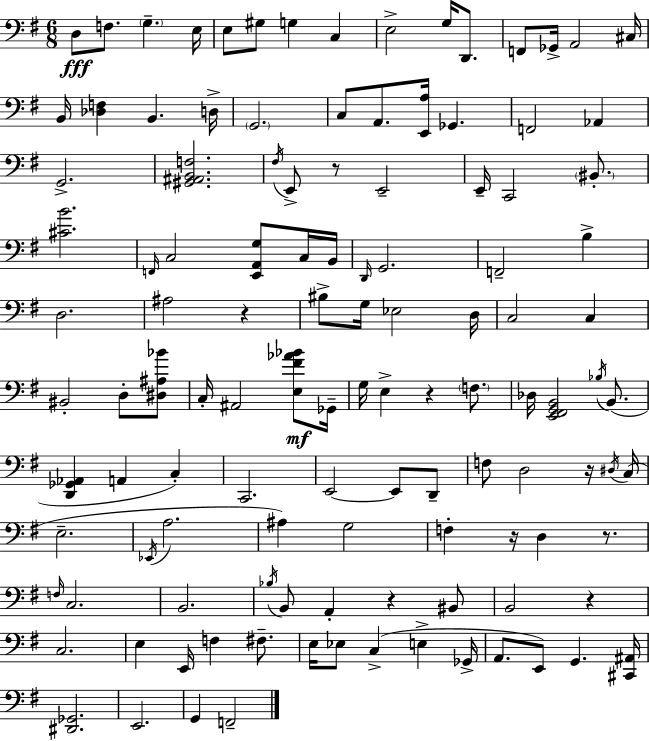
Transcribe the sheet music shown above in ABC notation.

X:1
T:
M:6/8
L:1/8
K:Em clef=bass
!fff!D, =F,3/2 !tenuto!G,3 E,/2 | E, ^G, =G,2 C,2 | !accent!E,4 G,/2 D,,3/2 | =F,, !accent!_G,,/2 A,,4 ^C,/2 |
B,,/2 [_D,=F,]2 B,,3 !accent!=D,/2 | G,,6 | C, A,,3/2 [E,,A,]/2 _G,,3 | =F,,4 _A,,2 |
!accent!G,,6 | [^G,,^A,,B,,=F,]6 | {/F,/2} !accent!E,, z !tenuto!E,,4 | !tenuto!E,,/2 C,,4 .^B,,3/2 |
[^CB]6 | {=F,,/2} C,4 [E,,A,,G,] C,/2 B,,/2 | {D,,/2} G,,6 | !tenuto!=F,,4 !accent!B,2 |
D,6 | ^A,4 z2 | !accent!^B, G,/2 _E,4 D,/2 | C,4 C,2 |
.^B,,4 .D, [^D,^A,_B] | .C,/2 ^A,,4 !mf![E,F_A_B] !tenuto!_G,,/2 | G,/2 !accent!E,2 z2 =F,3/2 | _D,/2 [E,,F,,G,,B,,]4 {/_B,/2} (=B,,3/2 |
[D,,_G,,_A,,]2 =A,,2 .C,2) | C,,6 | E,,4- E,, !tenuto!D,, | =F, D,4 z/2 {/^D,/2} (C,/2 |
!tenuto!E,6 | {/_E,,/2} A,6 | ^A,2) G,4 | .=F,2 z/2 D,2 z3/2 |
{=F,/2} C,6 | B,,6 | {/_B,/2} =B,, .A,,2 z2 ^B,, | B,,4 z2 |
C,6 | E,2 E,,/2 =F,2 !tenuto!^F,3/2 | E,/2 _E, (!accent!C,2 !accent!=E,2 !accent!_G,,/2 | A,,3/2 E,,) G,,3 [^C,,^A,,]/2 |
[^D,,_G,,]6 | E,,6 | G,,2 !tenuto!=F,,4 |]